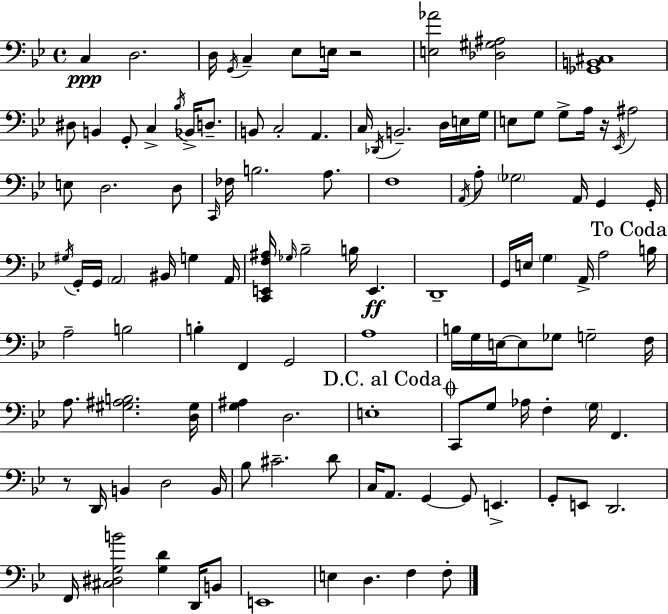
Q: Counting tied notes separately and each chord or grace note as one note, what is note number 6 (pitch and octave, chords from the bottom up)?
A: Eb3